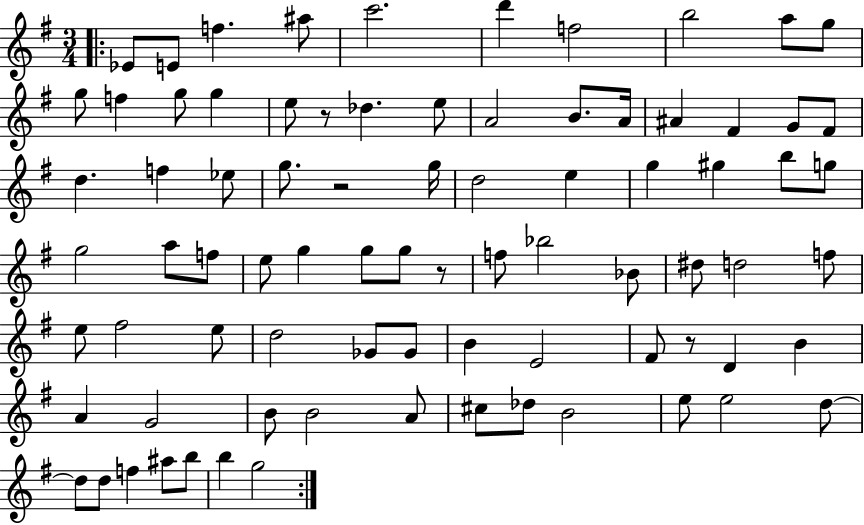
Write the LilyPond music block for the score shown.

{
  \clef treble
  \numericTimeSignature
  \time 3/4
  \key g \major
  \repeat volta 2 { \bar ".|:" ees'8 e'8 f''4. ais''8 | c'''2. | d'''4 f''2 | b''2 a''8 g''8 | \break g''8 f''4 g''8 g''4 | e''8 r8 des''4. e''8 | a'2 b'8. a'16 | ais'4 fis'4 g'8 fis'8 | \break d''4. f''4 ees''8 | g''8. r2 g''16 | d''2 e''4 | g''4 gis''4 b''8 g''8 | \break g''2 a''8 f''8 | e''8 g''4 g''8 g''8 r8 | f''8 bes''2 bes'8 | dis''8 d''2 f''8 | \break e''8 fis''2 e''8 | d''2 ges'8 ges'8 | b'4 e'2 | fis'8 r8 d'4 b'4 | \break a'4 g'2 | b'8 b'2 a'8 | cis''8 des''8 b'2 | e''8 e''2 d''8~ | \break d''8 d''8 f''4 ais''8 b''8 | b''4 g''2 | }
}